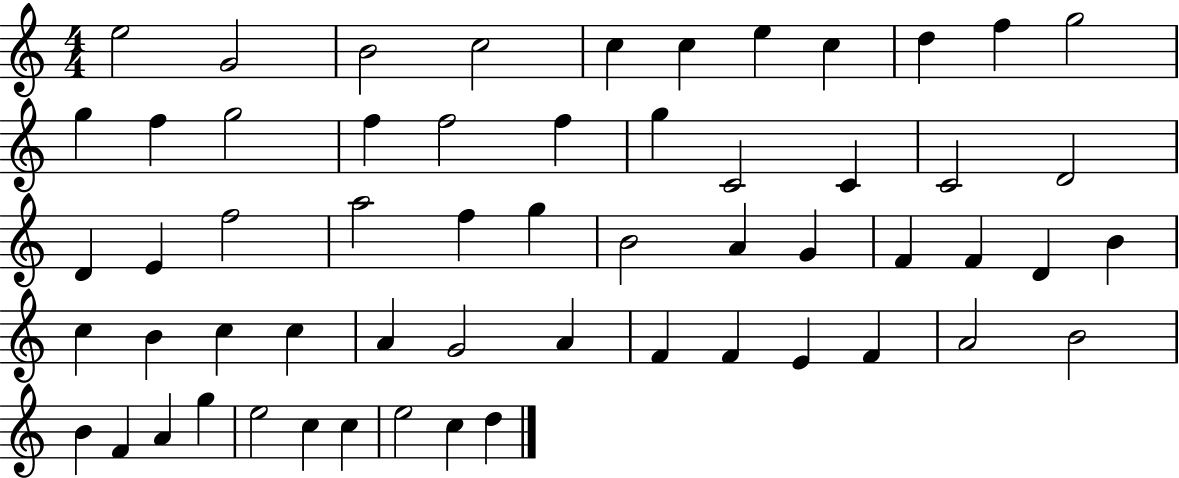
E5/h G4/h B4/h C5/h C5/q C5/q E5/q C5/q D5/q F5/q G5/h G5/q F5/q G5/h F5/q F5/h F5/q G5/q C4/h C4/q C4/h D4/h D4/q E4/q F5/h A5/h F5/q G5/q B4/h A4/q G4/q F4/q F4/q D4/q B4/q C5/q B4/q C5/q C5/q A4/q G4/h A4/q F4/q F4/q E4/q F4/q A4/h B4/h B4/q F4/q A4/q G5/q E5/h C5/q C5/q E5/h C5/q D5/q